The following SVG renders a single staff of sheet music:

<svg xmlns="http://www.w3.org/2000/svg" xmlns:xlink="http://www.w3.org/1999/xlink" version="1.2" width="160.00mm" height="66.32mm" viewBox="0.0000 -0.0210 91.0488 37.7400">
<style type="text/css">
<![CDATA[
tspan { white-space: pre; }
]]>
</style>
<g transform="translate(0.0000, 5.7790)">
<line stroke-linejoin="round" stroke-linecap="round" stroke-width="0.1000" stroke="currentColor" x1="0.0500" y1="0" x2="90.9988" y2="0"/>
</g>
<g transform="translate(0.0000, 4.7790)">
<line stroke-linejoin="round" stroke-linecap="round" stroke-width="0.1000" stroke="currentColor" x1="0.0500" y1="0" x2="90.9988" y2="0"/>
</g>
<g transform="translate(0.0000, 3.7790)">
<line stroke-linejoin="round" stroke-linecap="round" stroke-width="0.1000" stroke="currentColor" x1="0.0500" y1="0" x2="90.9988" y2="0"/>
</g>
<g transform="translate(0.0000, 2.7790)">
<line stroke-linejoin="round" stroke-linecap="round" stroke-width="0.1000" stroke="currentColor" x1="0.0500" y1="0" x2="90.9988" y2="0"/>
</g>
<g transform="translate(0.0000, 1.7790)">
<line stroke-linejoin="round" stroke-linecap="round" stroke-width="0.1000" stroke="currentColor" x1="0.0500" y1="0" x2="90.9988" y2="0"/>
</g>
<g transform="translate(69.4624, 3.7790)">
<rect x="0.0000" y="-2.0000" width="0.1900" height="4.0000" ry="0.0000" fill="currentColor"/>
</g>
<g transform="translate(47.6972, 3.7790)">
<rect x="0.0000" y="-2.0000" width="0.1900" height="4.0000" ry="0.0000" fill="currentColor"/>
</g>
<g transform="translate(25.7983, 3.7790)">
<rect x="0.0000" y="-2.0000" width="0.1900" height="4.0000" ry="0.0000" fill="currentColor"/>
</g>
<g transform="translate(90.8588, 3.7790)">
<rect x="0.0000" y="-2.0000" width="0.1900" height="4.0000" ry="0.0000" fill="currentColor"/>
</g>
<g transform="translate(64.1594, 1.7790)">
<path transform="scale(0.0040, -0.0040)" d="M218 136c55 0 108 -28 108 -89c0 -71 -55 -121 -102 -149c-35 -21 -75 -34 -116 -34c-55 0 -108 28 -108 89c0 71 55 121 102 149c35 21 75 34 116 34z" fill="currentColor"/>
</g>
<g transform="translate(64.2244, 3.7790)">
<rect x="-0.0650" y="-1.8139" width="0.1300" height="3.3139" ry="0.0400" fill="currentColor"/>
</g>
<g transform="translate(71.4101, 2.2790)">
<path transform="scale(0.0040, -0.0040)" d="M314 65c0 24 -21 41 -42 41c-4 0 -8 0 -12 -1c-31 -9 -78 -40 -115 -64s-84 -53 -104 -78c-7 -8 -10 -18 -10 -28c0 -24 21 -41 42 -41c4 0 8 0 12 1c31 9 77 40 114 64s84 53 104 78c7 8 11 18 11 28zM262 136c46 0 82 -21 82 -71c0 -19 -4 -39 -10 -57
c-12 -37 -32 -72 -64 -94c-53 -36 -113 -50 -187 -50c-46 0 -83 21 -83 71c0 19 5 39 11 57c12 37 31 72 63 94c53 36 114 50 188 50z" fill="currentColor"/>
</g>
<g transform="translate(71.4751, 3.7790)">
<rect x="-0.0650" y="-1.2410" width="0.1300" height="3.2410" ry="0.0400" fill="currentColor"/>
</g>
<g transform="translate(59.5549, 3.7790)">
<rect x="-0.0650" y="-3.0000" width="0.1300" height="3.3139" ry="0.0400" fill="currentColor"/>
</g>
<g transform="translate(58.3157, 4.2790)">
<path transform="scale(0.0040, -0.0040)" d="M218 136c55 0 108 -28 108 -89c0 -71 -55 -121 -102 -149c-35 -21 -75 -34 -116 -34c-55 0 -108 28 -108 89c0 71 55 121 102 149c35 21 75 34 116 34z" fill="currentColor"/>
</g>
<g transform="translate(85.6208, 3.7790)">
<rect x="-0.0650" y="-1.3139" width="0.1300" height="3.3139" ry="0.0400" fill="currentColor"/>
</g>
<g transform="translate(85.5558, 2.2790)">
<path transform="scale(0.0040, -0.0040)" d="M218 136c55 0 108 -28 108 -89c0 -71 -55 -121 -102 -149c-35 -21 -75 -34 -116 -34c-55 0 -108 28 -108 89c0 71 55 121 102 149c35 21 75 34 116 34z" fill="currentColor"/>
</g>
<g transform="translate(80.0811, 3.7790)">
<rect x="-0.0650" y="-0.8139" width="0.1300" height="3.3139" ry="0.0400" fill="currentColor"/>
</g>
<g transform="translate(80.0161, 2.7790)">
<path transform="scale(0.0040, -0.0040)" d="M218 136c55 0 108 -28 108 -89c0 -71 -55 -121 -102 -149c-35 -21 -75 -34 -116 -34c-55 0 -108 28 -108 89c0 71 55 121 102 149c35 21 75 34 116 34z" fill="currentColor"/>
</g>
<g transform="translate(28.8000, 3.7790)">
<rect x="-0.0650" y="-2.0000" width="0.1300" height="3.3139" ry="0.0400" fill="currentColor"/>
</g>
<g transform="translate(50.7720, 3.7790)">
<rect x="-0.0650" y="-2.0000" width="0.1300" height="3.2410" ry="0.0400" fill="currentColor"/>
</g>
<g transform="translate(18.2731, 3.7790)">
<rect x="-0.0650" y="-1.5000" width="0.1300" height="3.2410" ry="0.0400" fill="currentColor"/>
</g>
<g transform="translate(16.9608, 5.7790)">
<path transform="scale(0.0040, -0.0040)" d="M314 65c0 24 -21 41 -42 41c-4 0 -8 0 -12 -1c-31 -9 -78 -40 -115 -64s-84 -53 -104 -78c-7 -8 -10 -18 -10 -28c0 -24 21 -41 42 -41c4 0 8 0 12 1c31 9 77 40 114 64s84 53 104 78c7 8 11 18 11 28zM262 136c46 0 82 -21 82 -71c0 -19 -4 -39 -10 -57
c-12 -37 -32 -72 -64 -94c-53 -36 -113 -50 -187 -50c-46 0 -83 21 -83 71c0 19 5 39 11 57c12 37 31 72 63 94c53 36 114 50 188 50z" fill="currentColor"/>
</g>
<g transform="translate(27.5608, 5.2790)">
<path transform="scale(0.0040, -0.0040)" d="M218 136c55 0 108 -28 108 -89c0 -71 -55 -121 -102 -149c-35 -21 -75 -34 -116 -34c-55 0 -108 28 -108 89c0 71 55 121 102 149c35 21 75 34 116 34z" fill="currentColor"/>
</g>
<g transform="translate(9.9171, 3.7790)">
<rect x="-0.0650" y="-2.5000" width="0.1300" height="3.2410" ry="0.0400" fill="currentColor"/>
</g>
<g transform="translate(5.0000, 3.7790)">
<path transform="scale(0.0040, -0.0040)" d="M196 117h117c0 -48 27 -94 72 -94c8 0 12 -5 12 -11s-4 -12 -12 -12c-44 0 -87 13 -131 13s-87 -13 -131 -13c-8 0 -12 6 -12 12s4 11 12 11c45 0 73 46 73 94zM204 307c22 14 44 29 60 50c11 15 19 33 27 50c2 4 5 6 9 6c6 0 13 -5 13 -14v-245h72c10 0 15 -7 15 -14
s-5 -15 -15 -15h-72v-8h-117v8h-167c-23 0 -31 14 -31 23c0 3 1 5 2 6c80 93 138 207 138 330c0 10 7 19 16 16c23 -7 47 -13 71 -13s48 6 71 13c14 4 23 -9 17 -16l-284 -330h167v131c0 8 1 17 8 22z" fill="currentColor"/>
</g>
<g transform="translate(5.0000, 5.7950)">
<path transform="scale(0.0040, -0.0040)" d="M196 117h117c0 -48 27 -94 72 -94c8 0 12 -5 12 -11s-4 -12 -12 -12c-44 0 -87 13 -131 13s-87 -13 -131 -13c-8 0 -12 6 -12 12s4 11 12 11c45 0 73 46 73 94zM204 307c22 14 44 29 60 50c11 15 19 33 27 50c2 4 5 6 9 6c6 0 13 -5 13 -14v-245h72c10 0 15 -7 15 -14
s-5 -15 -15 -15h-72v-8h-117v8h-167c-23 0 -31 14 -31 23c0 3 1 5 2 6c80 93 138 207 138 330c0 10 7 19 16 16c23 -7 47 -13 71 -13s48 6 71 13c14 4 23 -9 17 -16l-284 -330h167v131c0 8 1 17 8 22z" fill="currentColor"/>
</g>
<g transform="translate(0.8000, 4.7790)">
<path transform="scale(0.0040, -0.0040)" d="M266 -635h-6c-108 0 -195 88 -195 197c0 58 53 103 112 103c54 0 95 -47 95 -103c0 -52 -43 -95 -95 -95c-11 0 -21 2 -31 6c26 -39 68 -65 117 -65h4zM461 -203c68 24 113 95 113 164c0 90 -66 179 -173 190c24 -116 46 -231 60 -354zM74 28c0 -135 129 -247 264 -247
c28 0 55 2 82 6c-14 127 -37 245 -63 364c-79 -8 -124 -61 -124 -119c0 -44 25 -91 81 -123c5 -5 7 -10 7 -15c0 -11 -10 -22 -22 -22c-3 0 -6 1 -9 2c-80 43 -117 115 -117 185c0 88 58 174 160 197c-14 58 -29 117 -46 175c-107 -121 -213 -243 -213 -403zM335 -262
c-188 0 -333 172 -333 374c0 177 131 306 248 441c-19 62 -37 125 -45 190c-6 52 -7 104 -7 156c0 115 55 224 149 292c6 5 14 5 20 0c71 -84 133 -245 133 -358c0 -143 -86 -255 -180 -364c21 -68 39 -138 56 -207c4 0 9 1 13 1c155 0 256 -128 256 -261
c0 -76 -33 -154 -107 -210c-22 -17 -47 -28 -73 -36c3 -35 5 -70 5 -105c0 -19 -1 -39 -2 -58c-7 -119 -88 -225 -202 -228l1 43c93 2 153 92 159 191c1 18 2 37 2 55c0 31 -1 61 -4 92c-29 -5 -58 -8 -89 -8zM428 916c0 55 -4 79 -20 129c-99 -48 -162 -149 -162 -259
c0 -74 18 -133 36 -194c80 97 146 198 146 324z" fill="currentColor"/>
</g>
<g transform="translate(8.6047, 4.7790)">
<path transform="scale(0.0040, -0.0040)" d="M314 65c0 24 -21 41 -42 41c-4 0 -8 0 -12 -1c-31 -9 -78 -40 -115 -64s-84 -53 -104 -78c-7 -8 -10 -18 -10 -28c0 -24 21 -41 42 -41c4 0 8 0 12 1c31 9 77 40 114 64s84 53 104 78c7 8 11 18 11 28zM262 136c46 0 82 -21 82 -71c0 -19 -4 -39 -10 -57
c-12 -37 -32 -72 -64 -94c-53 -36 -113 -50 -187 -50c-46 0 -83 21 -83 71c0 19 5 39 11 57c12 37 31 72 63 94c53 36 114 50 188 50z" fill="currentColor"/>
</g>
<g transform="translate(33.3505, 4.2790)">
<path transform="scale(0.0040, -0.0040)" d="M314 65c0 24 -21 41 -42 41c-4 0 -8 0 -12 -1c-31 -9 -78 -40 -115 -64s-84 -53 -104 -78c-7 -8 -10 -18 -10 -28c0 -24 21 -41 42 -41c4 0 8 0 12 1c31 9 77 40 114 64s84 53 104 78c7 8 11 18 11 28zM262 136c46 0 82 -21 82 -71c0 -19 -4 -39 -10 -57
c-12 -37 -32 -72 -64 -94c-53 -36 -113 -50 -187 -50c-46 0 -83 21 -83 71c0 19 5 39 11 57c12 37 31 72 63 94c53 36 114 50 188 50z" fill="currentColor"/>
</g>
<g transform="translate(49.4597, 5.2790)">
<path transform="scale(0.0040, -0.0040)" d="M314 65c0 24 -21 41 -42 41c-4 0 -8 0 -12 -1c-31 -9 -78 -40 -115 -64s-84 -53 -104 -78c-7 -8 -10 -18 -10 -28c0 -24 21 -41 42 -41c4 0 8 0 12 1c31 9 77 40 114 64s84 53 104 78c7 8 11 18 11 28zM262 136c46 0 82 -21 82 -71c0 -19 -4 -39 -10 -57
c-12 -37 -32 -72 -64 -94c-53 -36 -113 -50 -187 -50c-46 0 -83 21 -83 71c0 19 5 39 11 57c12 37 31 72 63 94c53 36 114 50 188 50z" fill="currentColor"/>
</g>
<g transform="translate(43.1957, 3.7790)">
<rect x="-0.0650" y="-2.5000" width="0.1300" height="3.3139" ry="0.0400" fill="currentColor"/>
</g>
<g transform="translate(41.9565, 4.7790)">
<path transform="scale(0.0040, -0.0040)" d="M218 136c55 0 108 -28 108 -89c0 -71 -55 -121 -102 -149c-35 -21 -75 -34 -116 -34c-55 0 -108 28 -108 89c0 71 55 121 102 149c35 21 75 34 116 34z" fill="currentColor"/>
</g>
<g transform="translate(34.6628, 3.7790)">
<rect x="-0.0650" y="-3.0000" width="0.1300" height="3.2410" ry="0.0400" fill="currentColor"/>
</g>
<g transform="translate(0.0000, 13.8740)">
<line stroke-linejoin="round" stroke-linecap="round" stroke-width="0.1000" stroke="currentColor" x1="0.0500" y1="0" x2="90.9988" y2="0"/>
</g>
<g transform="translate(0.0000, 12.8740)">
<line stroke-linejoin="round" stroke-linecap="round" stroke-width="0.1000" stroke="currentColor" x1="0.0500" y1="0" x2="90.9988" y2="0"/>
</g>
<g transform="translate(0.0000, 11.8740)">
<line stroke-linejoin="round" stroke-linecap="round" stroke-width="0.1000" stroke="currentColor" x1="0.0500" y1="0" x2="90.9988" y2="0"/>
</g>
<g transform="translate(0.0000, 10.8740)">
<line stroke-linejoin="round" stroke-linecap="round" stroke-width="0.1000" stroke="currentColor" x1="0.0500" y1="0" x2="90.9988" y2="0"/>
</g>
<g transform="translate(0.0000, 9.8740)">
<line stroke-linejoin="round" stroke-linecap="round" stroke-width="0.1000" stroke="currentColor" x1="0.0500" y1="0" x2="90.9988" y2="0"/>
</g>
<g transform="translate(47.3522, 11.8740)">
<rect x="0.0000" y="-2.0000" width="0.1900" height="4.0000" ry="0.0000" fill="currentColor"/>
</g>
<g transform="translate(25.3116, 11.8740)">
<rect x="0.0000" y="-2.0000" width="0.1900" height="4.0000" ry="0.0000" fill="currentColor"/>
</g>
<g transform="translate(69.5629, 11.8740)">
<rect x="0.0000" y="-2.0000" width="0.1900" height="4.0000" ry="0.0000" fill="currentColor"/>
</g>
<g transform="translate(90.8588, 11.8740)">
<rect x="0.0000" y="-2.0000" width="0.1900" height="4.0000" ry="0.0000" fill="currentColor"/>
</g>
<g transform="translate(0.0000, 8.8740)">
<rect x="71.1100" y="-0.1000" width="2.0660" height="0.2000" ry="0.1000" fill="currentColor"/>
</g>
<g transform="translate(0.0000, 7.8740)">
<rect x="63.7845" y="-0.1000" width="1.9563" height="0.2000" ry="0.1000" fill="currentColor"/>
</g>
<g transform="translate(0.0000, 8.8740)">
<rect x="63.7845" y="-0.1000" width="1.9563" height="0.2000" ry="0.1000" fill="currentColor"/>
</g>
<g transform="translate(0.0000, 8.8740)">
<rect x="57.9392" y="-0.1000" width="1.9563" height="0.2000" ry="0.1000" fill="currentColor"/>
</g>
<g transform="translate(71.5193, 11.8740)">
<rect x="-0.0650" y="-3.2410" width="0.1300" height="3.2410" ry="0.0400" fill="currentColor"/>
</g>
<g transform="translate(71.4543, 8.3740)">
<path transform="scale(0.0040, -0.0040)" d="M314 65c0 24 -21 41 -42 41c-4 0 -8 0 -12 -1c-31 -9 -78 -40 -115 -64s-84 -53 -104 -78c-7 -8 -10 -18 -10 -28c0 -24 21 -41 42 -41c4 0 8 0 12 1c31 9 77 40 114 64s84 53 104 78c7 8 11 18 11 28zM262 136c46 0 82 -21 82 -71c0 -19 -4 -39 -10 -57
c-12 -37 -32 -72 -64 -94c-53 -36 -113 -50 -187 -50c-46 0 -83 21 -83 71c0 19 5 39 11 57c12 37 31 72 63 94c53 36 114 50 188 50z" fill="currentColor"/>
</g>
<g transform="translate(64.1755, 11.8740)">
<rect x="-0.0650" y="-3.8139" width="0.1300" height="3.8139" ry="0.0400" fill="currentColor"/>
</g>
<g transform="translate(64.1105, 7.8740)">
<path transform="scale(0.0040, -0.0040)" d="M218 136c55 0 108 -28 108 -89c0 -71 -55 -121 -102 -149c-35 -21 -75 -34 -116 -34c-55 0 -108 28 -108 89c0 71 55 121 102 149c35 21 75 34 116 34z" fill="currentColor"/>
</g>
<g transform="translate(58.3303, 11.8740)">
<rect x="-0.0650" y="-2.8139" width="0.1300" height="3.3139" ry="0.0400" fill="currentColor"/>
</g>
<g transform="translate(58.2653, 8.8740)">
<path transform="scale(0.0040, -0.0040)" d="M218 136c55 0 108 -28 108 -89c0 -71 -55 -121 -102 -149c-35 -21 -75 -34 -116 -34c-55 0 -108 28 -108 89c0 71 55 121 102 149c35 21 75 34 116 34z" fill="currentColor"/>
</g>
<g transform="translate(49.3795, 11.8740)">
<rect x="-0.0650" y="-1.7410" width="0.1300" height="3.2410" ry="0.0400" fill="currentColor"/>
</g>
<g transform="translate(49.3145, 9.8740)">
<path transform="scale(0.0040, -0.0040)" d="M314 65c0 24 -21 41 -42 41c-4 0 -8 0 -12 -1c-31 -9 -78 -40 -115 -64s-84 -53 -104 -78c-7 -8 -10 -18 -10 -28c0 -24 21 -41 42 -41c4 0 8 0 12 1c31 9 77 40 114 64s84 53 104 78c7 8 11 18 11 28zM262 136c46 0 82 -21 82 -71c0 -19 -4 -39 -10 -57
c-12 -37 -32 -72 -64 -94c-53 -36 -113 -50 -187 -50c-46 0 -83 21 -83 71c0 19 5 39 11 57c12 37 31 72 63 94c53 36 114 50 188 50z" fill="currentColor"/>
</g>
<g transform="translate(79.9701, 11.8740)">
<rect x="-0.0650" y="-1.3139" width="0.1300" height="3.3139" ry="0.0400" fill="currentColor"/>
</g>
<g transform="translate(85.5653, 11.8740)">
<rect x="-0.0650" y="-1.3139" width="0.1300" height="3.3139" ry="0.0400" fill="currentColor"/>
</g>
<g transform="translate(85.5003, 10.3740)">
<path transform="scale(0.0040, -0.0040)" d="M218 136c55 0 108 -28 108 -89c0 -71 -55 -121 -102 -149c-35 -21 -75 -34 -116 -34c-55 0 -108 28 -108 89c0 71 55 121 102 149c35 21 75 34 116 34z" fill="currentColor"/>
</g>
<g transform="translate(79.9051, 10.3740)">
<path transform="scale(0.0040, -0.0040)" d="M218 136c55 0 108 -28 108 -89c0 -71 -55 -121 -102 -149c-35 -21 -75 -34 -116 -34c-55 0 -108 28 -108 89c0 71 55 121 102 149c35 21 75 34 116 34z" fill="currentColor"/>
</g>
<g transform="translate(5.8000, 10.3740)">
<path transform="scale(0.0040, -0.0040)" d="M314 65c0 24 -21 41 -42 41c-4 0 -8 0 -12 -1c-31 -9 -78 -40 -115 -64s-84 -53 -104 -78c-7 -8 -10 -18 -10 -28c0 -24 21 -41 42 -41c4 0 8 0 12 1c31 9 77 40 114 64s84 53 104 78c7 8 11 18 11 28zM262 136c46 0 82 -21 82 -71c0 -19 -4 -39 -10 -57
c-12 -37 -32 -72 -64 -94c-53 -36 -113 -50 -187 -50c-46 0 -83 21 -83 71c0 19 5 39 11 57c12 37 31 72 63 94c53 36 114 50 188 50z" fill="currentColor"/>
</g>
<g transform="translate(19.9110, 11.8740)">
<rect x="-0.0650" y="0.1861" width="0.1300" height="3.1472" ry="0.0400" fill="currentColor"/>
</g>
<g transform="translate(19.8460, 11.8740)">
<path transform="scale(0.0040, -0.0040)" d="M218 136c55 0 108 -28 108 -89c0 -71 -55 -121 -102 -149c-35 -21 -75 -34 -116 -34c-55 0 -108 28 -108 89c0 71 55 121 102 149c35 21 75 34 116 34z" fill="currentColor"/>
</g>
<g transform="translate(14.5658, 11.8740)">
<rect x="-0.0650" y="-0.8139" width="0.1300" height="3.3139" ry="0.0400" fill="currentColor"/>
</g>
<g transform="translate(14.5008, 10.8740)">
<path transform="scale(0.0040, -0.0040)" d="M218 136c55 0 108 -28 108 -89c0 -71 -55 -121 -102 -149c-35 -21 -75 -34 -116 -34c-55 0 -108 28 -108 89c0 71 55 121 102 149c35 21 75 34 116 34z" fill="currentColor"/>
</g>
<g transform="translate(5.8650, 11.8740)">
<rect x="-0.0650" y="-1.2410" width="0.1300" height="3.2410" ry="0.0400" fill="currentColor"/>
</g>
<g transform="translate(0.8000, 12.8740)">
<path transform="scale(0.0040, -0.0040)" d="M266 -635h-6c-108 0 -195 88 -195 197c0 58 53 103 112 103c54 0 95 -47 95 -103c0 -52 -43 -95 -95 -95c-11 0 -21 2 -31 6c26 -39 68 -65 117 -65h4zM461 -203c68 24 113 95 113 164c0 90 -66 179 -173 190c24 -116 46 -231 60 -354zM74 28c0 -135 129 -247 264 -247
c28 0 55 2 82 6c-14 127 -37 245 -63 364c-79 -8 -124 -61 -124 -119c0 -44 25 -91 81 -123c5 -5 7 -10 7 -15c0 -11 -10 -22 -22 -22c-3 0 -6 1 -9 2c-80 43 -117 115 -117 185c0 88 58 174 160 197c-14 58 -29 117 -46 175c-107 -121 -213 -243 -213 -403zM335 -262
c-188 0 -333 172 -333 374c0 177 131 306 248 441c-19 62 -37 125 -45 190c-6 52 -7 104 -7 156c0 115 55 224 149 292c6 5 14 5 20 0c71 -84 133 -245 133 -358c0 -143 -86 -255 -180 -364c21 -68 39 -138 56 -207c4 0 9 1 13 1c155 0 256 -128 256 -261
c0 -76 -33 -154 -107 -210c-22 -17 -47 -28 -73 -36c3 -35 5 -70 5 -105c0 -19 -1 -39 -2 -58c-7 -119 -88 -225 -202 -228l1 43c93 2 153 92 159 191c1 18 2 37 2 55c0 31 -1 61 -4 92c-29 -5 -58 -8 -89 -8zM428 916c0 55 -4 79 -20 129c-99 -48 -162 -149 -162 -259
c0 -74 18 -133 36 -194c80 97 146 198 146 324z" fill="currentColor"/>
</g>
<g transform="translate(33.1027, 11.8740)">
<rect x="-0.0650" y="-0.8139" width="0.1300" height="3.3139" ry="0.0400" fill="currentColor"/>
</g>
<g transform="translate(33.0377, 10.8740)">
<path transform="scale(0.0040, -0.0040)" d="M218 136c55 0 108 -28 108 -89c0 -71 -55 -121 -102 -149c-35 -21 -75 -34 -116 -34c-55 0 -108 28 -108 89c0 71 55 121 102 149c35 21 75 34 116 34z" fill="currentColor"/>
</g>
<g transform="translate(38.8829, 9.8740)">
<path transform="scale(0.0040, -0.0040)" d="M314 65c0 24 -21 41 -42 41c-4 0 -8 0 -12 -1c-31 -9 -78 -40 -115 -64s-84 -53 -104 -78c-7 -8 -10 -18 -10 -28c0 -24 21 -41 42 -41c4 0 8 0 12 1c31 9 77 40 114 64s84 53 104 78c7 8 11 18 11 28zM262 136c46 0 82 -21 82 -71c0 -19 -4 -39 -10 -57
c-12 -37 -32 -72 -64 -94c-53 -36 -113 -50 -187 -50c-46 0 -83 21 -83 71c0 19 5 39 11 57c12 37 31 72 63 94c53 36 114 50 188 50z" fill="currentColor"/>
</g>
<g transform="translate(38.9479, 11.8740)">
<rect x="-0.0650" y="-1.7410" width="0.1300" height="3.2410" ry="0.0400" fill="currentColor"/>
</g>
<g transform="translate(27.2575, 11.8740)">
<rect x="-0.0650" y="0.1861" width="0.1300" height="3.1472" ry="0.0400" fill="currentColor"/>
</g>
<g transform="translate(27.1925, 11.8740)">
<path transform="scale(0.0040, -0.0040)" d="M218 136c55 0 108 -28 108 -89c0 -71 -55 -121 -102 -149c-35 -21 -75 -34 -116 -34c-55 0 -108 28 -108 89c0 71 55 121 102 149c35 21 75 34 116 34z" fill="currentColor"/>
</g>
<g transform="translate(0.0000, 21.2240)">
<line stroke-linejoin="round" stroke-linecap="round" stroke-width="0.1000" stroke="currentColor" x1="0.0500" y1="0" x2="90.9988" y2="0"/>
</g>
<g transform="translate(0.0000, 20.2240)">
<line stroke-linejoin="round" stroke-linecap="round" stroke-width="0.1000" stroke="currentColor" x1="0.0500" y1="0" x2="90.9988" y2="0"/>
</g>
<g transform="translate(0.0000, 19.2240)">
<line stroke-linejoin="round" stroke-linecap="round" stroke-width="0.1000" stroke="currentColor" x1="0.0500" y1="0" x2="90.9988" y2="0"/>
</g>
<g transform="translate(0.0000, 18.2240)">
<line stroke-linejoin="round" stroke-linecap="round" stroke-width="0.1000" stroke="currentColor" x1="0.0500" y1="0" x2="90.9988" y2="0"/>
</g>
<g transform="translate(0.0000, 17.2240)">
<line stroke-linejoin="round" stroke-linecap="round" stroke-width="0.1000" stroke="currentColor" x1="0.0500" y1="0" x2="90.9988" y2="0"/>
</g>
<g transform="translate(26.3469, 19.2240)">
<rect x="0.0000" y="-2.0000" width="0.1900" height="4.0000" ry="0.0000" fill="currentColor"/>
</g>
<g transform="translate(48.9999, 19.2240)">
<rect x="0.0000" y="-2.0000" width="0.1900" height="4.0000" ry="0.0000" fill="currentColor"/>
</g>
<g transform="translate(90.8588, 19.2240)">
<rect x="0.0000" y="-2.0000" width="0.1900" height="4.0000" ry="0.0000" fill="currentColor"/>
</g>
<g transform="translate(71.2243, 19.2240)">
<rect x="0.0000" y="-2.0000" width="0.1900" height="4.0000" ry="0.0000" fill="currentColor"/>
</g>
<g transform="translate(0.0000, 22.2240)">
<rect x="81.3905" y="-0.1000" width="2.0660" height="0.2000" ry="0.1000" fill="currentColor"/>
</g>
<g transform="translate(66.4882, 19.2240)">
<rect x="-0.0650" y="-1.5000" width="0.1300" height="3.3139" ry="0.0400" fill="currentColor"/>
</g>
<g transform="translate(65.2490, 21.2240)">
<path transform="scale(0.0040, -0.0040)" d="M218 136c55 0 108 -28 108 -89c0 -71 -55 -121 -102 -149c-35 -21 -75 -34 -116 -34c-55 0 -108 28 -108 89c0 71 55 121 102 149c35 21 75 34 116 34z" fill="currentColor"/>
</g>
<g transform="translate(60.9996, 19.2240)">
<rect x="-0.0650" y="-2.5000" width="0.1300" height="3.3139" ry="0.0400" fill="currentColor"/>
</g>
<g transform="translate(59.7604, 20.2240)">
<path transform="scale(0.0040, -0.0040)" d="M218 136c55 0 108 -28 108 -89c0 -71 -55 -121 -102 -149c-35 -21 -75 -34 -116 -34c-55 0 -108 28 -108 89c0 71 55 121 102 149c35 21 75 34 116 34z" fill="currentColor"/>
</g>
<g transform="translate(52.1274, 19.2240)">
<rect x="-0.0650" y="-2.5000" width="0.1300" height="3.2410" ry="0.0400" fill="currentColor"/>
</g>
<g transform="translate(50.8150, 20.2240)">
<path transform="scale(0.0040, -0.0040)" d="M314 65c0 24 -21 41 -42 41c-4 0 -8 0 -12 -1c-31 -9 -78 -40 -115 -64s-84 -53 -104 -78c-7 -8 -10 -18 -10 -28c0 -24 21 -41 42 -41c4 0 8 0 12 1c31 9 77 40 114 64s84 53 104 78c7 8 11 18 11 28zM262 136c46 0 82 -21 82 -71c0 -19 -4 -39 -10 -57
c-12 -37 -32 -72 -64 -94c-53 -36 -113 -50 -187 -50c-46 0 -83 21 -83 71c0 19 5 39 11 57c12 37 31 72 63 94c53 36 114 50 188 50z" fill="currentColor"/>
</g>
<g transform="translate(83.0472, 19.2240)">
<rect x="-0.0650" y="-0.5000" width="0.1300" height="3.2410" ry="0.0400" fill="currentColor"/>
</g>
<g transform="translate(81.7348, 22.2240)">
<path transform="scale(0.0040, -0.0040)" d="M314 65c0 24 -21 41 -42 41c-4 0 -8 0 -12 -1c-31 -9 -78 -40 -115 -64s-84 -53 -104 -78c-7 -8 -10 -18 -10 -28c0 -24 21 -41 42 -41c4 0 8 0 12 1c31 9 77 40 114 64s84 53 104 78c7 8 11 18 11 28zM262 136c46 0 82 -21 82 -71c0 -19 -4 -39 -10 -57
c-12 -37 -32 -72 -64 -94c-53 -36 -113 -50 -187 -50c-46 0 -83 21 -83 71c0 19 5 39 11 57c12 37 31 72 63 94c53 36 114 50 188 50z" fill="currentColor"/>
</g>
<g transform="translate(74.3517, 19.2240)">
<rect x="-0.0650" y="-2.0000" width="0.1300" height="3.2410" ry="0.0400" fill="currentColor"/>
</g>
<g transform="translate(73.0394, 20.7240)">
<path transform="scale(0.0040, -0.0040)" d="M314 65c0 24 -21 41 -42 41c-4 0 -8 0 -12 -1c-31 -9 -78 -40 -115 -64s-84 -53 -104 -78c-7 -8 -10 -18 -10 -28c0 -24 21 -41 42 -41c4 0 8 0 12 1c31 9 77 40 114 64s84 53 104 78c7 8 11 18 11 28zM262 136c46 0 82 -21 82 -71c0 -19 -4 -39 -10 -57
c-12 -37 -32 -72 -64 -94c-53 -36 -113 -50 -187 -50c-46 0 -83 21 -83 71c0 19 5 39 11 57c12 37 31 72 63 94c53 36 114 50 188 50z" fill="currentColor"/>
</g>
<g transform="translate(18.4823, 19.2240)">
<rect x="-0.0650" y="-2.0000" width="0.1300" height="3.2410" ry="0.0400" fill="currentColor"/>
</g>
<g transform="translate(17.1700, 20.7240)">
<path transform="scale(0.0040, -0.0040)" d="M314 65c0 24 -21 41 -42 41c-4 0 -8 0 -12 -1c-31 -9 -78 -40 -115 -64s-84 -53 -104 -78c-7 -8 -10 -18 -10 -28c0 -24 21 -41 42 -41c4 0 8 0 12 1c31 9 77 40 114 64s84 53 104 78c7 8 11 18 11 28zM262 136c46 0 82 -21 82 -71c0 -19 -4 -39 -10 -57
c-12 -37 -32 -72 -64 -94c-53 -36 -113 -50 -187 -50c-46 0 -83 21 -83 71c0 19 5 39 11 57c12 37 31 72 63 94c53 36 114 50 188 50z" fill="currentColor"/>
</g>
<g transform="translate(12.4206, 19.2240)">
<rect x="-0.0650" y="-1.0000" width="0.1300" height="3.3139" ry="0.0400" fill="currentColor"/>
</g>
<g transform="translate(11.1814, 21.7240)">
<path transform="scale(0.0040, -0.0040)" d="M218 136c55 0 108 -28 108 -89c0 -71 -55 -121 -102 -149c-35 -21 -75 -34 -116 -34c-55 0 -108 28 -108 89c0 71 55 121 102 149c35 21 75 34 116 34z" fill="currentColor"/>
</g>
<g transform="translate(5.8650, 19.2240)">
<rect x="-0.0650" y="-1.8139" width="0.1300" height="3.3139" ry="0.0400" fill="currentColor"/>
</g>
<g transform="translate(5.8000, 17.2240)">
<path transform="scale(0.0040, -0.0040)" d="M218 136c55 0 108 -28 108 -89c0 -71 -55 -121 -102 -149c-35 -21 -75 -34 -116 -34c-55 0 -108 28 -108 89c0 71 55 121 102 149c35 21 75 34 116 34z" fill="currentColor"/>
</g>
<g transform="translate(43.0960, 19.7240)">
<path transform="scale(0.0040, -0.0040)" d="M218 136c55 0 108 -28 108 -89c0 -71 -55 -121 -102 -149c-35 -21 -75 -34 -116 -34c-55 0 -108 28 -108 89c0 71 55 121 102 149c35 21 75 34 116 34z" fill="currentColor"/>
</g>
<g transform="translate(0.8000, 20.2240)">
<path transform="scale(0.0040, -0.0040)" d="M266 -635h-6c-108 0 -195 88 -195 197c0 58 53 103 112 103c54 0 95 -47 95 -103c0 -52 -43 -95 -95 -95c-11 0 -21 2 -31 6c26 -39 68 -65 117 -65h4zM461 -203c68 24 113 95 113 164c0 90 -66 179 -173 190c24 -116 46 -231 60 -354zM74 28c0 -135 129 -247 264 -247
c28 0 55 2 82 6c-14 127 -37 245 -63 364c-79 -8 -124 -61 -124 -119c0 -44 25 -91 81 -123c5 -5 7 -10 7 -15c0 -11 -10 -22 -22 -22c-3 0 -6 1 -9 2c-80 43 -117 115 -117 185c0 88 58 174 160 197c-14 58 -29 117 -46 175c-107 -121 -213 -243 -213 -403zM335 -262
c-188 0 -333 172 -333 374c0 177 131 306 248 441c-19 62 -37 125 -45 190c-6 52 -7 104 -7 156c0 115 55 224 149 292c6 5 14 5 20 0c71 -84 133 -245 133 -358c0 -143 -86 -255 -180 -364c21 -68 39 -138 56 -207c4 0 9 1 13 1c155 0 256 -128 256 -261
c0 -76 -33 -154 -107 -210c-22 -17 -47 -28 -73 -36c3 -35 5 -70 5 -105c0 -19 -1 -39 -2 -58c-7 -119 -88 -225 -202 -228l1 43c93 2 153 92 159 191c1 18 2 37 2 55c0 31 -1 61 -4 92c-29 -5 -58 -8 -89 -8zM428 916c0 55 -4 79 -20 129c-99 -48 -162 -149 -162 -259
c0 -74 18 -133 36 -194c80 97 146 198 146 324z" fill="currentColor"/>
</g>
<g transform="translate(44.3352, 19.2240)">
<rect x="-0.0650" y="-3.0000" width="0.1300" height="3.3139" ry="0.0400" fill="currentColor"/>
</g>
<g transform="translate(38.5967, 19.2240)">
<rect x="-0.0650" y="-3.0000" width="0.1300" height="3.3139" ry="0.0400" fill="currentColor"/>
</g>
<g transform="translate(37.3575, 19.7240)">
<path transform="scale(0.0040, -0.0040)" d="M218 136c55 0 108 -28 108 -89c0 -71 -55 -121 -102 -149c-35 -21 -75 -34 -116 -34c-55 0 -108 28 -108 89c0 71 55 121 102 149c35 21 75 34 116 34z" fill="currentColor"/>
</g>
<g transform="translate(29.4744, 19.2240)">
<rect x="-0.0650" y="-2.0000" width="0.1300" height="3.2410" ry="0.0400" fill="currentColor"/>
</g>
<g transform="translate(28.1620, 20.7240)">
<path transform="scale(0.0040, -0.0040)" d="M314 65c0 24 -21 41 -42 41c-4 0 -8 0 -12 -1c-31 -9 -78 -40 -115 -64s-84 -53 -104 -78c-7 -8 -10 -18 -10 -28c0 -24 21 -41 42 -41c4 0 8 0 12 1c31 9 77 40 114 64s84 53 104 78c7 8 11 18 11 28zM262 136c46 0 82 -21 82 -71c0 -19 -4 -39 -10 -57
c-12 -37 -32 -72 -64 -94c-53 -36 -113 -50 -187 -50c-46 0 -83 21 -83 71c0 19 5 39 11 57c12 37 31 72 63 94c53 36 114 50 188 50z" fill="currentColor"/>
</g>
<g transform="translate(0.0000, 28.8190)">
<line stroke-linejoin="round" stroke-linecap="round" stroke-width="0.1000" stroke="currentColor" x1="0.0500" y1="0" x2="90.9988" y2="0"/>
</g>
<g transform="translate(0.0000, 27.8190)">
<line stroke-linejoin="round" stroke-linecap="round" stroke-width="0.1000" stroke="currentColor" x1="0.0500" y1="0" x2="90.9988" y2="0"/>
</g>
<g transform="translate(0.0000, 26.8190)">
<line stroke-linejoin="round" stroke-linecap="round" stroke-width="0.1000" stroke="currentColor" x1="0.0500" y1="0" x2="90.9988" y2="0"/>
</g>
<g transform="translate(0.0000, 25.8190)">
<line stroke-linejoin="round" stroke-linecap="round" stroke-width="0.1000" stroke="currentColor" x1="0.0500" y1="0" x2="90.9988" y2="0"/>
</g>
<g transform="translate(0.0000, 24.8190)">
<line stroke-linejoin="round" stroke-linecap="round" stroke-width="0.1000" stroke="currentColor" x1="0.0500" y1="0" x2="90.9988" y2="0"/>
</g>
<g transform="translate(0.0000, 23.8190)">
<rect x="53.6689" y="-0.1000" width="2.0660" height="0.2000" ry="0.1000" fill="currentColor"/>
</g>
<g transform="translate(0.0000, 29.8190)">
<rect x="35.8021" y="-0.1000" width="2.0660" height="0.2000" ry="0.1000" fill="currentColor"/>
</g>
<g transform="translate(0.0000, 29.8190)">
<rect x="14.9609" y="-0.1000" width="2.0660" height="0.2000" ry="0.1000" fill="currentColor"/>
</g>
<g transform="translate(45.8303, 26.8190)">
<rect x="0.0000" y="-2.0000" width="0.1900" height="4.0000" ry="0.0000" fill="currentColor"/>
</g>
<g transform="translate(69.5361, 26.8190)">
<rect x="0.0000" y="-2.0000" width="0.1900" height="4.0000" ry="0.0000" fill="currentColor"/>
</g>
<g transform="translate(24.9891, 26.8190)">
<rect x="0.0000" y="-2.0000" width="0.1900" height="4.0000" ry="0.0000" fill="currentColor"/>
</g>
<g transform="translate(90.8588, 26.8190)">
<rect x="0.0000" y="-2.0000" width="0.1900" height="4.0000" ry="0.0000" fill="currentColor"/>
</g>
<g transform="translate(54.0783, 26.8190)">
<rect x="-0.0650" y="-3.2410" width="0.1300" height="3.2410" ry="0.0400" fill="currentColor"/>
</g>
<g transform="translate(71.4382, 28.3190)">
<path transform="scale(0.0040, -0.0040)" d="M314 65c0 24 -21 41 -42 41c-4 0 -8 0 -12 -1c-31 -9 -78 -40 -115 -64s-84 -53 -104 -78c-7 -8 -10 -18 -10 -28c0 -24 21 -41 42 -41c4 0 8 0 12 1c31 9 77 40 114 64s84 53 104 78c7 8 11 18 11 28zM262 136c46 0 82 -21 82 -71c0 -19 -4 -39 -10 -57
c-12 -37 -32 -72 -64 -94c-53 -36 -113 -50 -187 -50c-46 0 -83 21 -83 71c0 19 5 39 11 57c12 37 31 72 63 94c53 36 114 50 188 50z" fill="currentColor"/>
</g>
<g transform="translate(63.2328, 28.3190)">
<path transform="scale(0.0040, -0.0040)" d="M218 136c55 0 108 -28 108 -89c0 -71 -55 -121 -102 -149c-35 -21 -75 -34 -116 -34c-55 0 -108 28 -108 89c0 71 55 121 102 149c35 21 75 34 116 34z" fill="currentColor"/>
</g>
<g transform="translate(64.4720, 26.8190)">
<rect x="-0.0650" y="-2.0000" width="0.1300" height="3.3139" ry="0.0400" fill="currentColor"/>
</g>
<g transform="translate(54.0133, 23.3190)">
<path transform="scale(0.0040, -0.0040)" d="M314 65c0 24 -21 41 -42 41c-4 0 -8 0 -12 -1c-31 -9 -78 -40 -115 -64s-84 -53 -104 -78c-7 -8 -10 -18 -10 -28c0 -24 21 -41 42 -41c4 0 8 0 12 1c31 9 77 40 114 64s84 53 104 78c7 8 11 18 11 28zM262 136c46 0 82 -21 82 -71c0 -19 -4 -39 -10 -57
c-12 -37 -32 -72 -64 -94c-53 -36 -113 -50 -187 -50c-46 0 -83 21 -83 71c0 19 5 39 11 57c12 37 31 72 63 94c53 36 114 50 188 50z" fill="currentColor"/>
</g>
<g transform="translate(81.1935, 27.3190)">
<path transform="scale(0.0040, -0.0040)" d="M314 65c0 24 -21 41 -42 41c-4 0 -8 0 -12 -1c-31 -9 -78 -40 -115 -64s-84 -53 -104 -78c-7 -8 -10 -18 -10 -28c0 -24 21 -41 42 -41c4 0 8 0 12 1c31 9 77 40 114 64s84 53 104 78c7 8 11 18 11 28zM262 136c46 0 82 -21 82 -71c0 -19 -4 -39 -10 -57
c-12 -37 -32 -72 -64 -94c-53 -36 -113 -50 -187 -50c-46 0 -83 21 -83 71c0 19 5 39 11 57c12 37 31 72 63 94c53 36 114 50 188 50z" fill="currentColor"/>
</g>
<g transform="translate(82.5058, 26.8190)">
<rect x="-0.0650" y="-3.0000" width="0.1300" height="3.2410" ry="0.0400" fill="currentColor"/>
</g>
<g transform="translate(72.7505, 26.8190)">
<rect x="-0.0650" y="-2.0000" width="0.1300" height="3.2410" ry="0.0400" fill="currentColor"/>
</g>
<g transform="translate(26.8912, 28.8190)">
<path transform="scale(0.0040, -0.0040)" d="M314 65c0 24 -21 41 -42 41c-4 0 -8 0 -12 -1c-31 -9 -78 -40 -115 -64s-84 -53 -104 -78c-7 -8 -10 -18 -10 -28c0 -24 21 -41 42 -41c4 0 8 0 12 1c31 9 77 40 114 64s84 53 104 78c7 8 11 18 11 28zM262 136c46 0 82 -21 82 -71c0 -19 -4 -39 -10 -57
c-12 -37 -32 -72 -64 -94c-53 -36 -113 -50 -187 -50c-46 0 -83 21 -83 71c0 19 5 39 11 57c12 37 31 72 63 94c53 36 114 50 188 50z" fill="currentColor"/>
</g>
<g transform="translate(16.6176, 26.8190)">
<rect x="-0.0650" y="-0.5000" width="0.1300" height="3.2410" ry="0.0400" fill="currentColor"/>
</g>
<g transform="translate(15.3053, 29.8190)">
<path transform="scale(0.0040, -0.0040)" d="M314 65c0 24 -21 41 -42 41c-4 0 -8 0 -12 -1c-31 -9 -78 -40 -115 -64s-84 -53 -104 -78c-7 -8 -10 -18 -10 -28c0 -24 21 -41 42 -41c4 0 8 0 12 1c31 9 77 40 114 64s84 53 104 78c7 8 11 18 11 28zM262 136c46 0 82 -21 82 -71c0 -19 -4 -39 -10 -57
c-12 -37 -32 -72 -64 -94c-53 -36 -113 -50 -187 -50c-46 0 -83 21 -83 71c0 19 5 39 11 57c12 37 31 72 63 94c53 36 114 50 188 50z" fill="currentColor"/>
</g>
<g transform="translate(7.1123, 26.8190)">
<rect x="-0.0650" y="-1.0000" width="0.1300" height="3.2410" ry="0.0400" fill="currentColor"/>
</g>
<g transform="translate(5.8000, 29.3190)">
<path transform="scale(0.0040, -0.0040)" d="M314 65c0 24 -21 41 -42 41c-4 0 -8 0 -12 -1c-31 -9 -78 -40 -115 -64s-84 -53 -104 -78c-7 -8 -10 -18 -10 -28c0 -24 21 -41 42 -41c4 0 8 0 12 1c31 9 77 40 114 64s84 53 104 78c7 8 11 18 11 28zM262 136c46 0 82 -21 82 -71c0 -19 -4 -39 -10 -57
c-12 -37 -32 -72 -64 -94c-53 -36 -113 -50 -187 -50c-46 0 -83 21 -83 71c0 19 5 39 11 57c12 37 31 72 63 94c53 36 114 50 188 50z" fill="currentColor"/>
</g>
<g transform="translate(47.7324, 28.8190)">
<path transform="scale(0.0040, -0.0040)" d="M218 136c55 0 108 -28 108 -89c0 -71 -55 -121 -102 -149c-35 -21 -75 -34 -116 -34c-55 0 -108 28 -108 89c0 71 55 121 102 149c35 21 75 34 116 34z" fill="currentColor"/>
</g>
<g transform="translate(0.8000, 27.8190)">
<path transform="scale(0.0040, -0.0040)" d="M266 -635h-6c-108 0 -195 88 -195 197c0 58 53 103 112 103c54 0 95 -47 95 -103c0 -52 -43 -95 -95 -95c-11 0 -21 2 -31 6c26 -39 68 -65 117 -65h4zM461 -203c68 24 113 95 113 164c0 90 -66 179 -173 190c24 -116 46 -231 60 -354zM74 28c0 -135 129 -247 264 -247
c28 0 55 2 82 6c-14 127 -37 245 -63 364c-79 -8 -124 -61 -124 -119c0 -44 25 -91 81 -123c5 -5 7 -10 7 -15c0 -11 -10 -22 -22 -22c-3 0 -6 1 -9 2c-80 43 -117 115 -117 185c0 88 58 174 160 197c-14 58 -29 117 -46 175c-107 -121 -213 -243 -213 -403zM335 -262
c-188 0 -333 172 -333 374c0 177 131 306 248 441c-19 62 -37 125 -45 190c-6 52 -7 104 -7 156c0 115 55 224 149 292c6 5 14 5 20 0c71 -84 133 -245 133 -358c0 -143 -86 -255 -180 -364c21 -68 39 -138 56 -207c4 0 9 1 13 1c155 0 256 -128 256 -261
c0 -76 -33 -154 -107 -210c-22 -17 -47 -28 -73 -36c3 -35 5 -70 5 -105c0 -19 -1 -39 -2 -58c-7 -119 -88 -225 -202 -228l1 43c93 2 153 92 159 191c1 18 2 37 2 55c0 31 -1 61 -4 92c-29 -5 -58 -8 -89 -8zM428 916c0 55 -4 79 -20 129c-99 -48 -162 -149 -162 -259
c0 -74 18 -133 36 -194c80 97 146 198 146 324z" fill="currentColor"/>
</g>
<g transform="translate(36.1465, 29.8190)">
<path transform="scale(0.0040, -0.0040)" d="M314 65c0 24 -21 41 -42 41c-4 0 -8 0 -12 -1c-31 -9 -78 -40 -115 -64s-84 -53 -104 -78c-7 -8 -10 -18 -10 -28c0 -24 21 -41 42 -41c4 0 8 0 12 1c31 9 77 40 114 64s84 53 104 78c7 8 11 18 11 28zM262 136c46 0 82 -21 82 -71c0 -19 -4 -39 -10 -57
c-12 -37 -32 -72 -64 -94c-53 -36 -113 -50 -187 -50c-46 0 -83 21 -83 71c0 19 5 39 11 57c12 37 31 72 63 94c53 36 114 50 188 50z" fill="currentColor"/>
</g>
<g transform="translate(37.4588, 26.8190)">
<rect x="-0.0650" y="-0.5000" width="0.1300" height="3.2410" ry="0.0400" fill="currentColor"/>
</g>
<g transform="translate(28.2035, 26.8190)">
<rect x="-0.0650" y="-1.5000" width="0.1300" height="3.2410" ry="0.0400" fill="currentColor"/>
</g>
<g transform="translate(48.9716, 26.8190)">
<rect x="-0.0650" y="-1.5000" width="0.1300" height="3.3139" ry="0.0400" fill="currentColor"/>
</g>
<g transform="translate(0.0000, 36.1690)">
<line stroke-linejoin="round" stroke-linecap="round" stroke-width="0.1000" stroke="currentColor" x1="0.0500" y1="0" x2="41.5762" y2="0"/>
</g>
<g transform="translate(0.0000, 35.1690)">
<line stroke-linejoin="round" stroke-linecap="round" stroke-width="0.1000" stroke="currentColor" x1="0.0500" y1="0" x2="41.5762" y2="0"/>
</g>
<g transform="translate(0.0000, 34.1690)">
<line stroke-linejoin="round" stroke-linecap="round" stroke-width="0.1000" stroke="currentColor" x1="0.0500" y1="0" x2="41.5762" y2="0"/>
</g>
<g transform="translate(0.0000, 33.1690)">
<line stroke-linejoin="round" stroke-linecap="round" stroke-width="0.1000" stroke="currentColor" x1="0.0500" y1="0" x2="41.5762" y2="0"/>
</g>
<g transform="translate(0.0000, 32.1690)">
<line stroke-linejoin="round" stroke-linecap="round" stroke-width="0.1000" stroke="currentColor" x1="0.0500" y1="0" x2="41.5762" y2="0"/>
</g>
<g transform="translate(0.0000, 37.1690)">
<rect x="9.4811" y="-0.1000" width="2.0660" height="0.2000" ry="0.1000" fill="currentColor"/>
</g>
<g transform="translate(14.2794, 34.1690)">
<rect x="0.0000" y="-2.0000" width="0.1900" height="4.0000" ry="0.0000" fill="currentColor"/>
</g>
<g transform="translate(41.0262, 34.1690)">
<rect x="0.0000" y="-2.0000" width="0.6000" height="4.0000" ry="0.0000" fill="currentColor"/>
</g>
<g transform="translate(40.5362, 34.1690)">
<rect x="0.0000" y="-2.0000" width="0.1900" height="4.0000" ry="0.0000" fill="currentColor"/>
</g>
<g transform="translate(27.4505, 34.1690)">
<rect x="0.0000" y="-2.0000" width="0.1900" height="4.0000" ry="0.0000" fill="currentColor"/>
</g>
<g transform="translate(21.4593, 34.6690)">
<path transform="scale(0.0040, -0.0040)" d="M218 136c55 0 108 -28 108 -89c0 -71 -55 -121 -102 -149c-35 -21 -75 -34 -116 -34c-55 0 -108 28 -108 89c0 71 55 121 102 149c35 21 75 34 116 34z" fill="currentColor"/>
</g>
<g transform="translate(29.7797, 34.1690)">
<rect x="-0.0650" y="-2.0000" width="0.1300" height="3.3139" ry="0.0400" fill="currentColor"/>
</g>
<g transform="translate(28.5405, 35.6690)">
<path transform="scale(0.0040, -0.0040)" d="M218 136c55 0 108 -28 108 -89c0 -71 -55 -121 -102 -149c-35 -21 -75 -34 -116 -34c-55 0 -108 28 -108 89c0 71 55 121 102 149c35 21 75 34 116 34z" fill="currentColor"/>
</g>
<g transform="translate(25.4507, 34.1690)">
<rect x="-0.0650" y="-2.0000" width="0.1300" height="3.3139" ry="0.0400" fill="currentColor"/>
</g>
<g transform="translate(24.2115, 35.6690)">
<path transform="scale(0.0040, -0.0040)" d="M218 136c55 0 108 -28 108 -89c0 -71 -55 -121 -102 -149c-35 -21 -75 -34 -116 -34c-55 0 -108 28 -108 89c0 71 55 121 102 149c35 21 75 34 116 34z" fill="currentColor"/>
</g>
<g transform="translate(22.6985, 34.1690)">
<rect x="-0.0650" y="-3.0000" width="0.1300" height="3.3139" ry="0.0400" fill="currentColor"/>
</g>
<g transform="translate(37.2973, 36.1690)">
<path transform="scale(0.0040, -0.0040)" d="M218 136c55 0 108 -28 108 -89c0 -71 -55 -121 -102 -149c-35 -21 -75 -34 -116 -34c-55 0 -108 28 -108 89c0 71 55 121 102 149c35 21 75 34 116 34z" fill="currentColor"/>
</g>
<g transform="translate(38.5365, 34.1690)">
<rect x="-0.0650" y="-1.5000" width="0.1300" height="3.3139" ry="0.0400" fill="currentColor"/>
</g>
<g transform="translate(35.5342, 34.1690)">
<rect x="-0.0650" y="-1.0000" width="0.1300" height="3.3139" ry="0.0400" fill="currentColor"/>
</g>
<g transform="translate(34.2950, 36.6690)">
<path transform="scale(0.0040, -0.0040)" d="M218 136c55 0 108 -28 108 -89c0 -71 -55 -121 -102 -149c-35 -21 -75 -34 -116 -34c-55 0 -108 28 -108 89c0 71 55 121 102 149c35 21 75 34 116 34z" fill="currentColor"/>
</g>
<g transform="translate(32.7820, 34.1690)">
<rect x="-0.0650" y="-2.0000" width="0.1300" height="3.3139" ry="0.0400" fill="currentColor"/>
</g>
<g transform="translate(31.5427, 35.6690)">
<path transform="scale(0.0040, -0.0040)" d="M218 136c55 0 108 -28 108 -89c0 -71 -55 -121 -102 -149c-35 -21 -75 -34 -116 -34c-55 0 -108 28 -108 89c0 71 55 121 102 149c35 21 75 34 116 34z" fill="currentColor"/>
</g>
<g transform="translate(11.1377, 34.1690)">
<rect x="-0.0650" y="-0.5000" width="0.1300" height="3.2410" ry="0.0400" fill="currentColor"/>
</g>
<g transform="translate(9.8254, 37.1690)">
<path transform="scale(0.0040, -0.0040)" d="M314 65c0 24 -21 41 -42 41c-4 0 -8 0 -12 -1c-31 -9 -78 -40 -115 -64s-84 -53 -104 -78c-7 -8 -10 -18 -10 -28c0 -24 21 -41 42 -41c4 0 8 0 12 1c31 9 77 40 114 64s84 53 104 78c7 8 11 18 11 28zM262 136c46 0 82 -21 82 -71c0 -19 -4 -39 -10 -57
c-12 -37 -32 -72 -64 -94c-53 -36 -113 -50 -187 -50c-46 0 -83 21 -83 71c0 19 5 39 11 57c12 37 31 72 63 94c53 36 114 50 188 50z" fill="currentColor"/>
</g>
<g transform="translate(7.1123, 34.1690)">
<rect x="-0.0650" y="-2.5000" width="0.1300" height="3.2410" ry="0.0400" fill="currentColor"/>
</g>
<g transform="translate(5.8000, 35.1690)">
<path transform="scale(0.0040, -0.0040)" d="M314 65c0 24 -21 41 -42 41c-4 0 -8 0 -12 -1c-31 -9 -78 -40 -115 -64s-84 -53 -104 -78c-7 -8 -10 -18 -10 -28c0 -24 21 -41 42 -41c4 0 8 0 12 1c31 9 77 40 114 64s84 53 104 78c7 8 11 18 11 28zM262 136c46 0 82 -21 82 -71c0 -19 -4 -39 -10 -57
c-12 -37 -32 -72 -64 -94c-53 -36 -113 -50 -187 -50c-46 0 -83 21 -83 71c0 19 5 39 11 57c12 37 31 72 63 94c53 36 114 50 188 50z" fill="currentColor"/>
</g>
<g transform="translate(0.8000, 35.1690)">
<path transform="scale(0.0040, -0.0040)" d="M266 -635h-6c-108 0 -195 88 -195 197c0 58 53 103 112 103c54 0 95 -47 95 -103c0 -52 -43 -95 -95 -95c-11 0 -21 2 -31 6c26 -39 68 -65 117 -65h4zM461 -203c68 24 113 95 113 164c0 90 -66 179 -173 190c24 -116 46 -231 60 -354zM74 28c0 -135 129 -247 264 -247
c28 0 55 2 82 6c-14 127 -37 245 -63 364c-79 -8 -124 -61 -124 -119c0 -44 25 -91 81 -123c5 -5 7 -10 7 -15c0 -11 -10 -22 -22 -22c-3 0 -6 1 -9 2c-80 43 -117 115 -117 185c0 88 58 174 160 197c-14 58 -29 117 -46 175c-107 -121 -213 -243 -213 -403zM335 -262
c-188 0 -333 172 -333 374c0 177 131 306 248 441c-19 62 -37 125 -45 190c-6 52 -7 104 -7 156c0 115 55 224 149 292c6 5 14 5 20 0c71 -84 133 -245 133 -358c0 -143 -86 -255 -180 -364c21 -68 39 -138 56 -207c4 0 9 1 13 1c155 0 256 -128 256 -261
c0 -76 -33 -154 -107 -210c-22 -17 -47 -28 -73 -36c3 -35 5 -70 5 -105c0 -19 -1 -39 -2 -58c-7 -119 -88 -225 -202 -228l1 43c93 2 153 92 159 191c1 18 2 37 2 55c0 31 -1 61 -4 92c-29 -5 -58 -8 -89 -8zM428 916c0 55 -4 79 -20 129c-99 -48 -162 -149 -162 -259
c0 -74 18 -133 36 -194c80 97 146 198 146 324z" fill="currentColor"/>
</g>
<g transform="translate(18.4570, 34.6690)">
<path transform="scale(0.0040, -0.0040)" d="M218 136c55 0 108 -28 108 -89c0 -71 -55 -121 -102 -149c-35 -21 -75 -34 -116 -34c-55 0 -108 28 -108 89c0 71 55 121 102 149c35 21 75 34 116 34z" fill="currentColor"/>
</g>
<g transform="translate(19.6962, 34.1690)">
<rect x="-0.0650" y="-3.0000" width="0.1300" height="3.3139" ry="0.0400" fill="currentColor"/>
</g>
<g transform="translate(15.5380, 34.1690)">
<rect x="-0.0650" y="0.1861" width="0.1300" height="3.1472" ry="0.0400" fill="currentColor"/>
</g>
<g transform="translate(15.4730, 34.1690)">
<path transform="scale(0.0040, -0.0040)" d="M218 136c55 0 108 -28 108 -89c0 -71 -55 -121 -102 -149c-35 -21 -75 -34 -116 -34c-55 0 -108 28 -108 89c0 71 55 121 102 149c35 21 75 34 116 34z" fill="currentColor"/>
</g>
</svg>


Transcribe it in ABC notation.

X:1
T:
M:4/4
L:1/8
K:C
G4 E4 | F2 A4 G2 | F4 A2 f2 | e4 d2 e2 |
e4 d2 B2 | B2 d2 f4 | f4 a2 c'2 | b4 e2 e2 |
f2 D2 F4 | F4 A2 A2 | G4 G2 E2 | F4 C4 |
D4 C4 | E4 C4 | E2 b4 F2 | F4 A4 |
G4 C4 | B2 A2 A2 F2 | F2 F2 D2 E2 |]